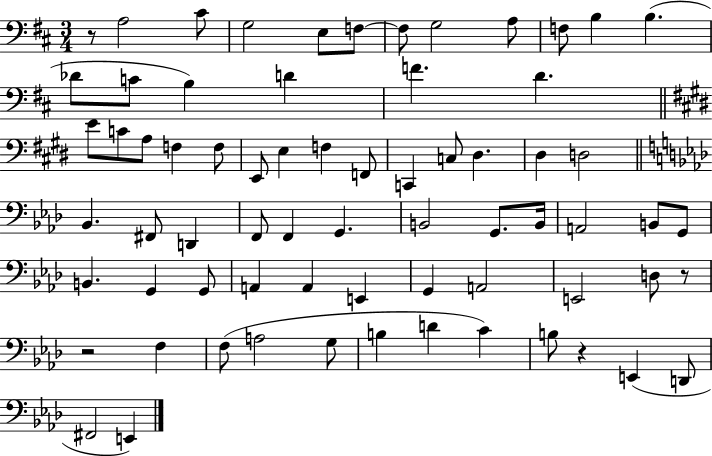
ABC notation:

X:1
T:
M:3/4
L:1/8
K:D clef=bass
z A,4 C | G,4 E, =F,- | =F, G,4 A, | =F, B,2 (B,3 |
_D =C B,2) =D2 | =F3 D3 ||
K:E clef=bass
E =C A, =F,2 =F, | E,, E,2 =F,2 =F,, | =C,,2 =C, D,3 | D,2 =D,4 ||
K:Ab clef=bass
B,,3 ^F,, =D,,2 | F,, F,,2 G,,3 | =B,,4 G,,3/2 =B,,/2 | =A,,4 =B,, G,, |
=B,,3 G,,2 G,, | =A,,2 =A,,2 =E,,2 | G,,2 =A,,4 | =E,,4 =D, z |
z4 F,2 | (F, =A,4 G, | =B,2 =D2 C2) | =B, z2 (=E,,2 =D,, |
^F,,4 =E,,2) |]